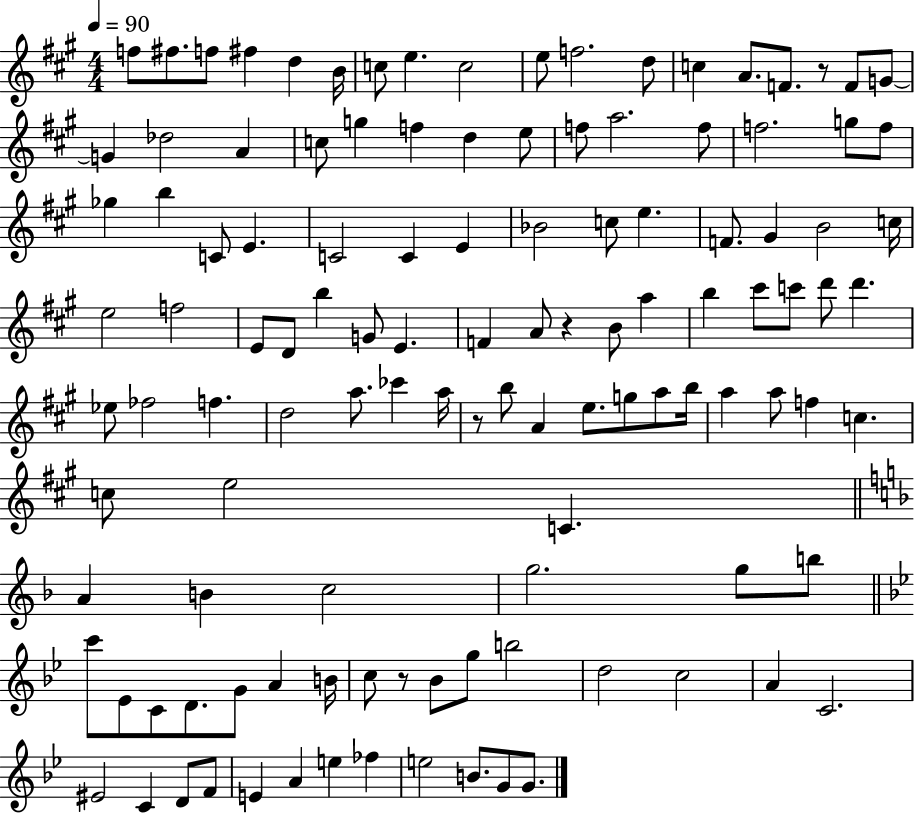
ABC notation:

X:1
T:
M:4/4
L:1/8
Q:1/4=90
K:A
=f ^f3/2 =f ^f2 d2 B/2 | =c e3 =c4 | e =f6 d | =c2 A3/2 =F3/2 z =F =G- |
=G2 _d4 A2 | =c =g2 =f2 d2 e | =f a6 =f | =f6 =g =f |
_g2 b2 =C E3 | =C4 =C2 E2 | _B4 =c e3 | =F3/2 G2 B4 =c/2 |
e4 =f4 | E D b2 =G E3 | =F2 A z2 B a2 | b2 c' =c' d' d'3 |
_e _f4 =f3 | d4 a3/2 _c'2 a/2 | z b A2 e3/2 =g a b/2 | a2 a =f2 =c3 |
=c e4 =C3 ||
K:F
A2 =B2 c4 | g6 g =b ||
K:Bb
c' E C D3/2 G A2 =B/2 | c z B g =b4 | d4 c4 | A2 C6 |
^E4 C2 D F | =E2 A2 =e2 _f2 | =e4 =B3/2 G G3/2 |]